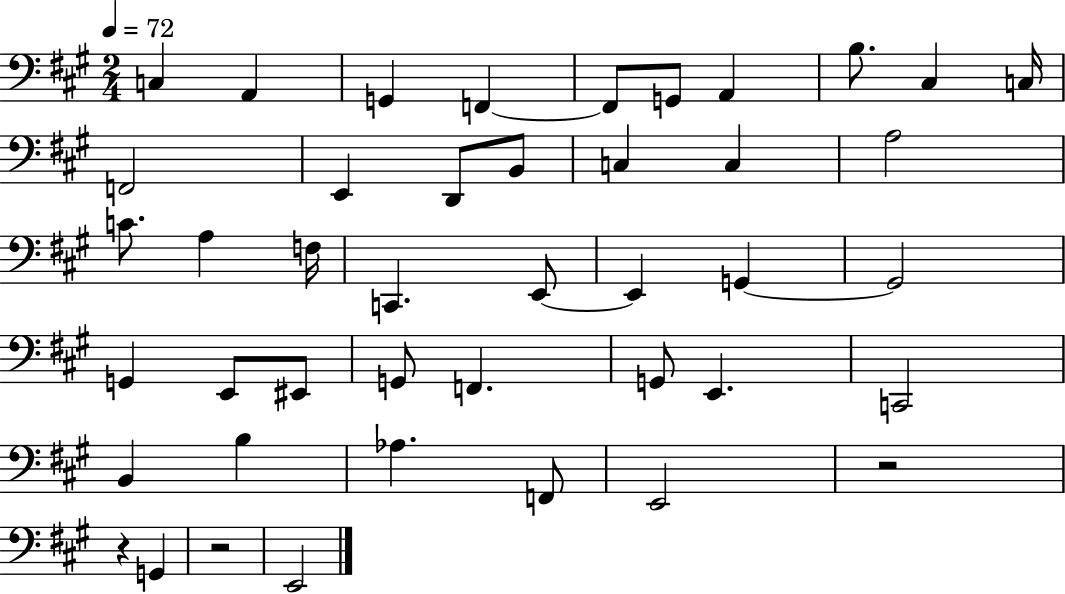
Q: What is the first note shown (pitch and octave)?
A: C3